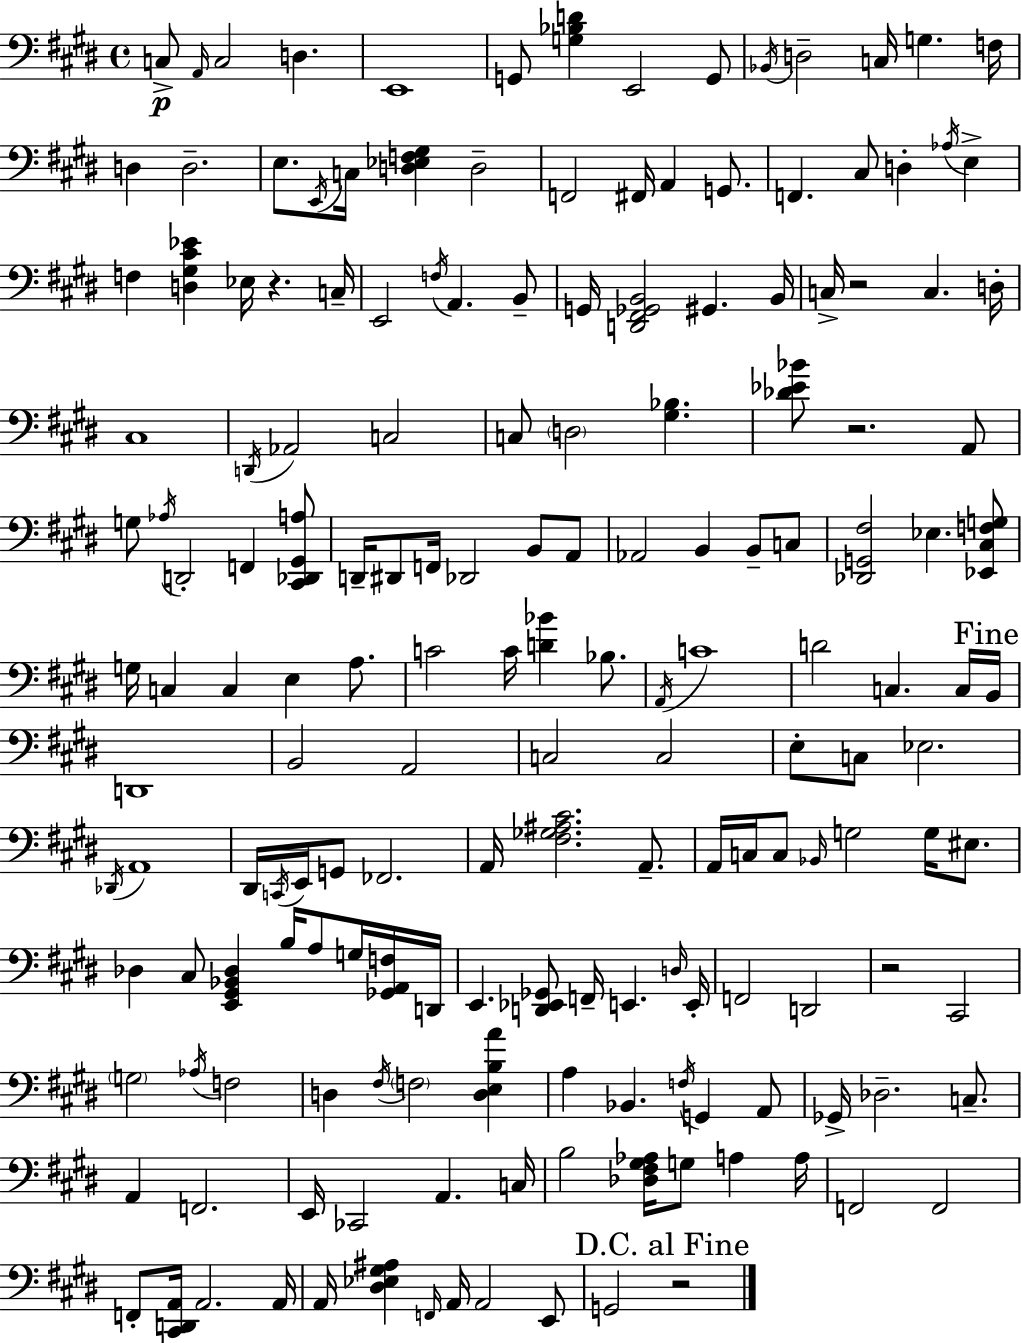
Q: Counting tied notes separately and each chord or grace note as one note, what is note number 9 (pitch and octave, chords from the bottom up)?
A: G2